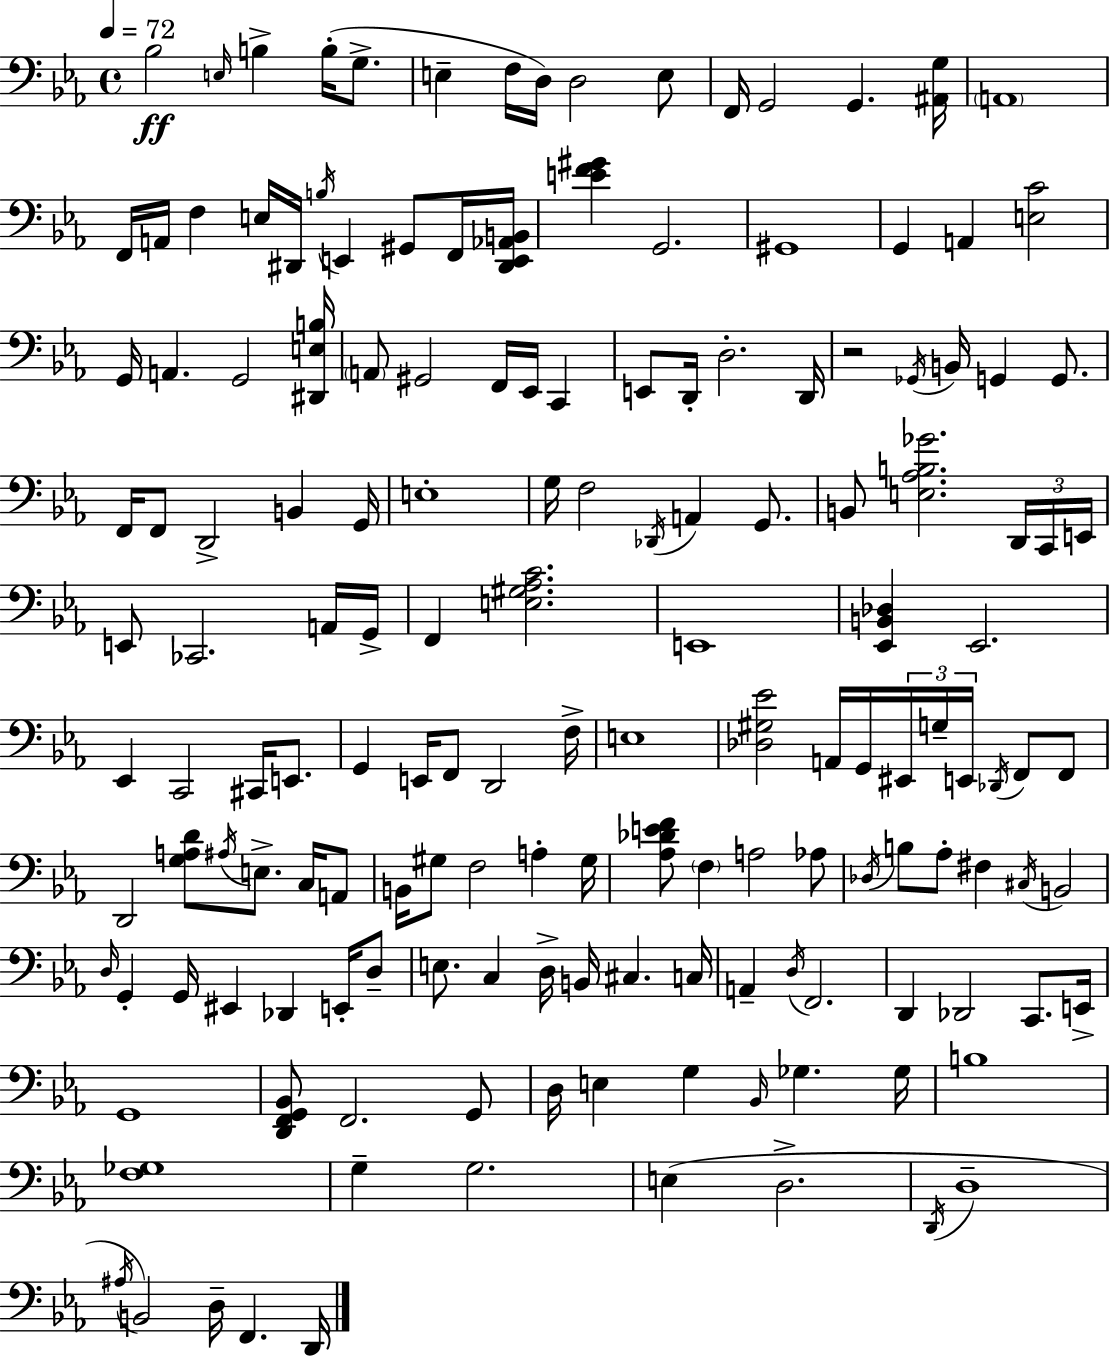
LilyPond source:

{
  \clef bass
  \time 4/4
  \defaultTimeSignature
  \key ees \major
  \tempo 4 = 72
  bes2\ff \grace { e16 } b4-> b16-.( g8.-> | e4-- f16 d16) d2 e8 | f,16 g,2 g,4. <ais, g>16 | \parenthesize a,1 | \break f,16 a,16 f4 e16 dis,16 \acciaccatura { b16 } e,4 gis,8 f,16 <dis, e, aes, b,>16 | <e' f' gis'>4 g,2. | gis,1 | g,4 a,4 <e c'>2 | \break g,16 a,4. g,2 <dis, e b>16 | \parenthesize a,8 gis,2 f,16 ees,16 c,4 | e,8 d,16-. d2.-. d,16 | r2 \acciaccatura { ges,16 } b,16 g,4 g,8. | \break f,16 f,8 d,2-> b,4 g,16 | e1-. | g16 f2 \acciaccatura { des,16 } a,4 g,8. | b,8 <e aes b ges'>2. \tuplet 3/2 { d,16 c,16 e,16 } | \break e,8 ces,2. a,16 g,16-> | f,4 <e gis aes c'>2. | e,1 | <ees, b, des>4 ees,2. | \break ees,4 c,2 cis,16 e,8. | g,4 e,16 f,8 d,2 f16-> | e1 | <des gis ees'>2 a,16 g,16 \tuplet 3/2 { eis,16 g16-- e,16 } \acciaccatura { des,16 } f,8 f,8 | \break d,2 <g a d'>8 \acciaccatura { ais16 } e8.-> c16 a,8 | b,16 gis8 f2 a4-. gis16 | <aes des' e' f'>8 \parenthesize f4 a2 aes8 | \acciaccatura { des16 } b8 aes8-. fis4 \acciaccatura { cis16 } b,2 | \break \grace { d16 } g,4-. g,16 eis,4 des,4 e,16-. d8-- | e8. c4 d16-> b,16 cis4. c16 | a,4-- \acciaccatura { d16 } f,2. | d,4 des,2 c,8. e,16-> | \break g,1 | <d, f, g, bes,>8 f,2. g,8 | d16 e4 g4 \grace { bes,16 } ges4. ges16 | b1 | \break <f ges>1 | g4-- g2. | e4( d2.-> | \acciaccatura { d,16 } d1-- | \break \acciaccatura { ais16 }) b,2 d16-- f,4. d,16 | \bar "|."
}